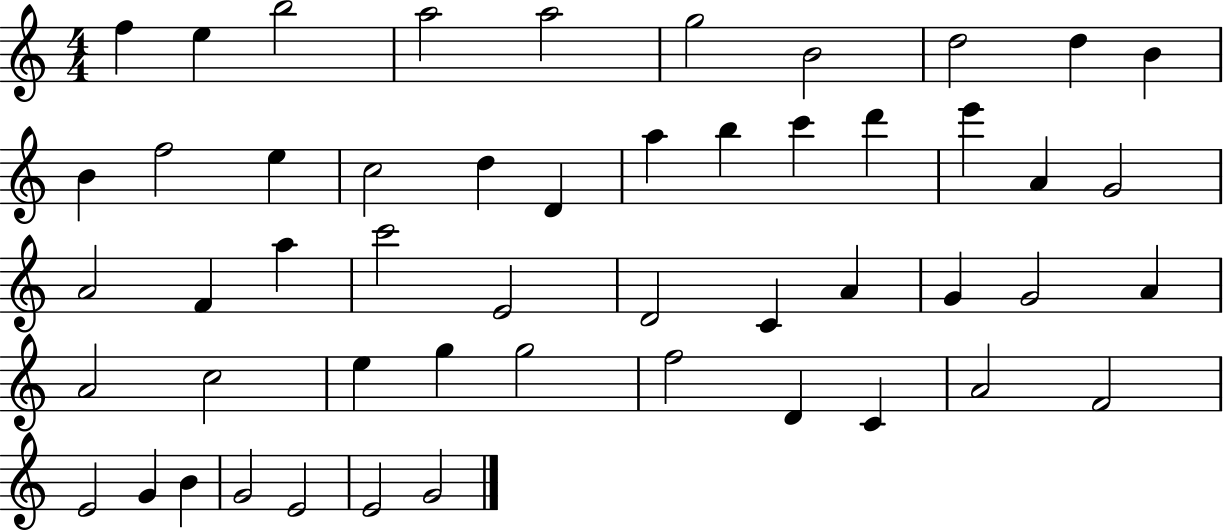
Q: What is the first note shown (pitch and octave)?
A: F5